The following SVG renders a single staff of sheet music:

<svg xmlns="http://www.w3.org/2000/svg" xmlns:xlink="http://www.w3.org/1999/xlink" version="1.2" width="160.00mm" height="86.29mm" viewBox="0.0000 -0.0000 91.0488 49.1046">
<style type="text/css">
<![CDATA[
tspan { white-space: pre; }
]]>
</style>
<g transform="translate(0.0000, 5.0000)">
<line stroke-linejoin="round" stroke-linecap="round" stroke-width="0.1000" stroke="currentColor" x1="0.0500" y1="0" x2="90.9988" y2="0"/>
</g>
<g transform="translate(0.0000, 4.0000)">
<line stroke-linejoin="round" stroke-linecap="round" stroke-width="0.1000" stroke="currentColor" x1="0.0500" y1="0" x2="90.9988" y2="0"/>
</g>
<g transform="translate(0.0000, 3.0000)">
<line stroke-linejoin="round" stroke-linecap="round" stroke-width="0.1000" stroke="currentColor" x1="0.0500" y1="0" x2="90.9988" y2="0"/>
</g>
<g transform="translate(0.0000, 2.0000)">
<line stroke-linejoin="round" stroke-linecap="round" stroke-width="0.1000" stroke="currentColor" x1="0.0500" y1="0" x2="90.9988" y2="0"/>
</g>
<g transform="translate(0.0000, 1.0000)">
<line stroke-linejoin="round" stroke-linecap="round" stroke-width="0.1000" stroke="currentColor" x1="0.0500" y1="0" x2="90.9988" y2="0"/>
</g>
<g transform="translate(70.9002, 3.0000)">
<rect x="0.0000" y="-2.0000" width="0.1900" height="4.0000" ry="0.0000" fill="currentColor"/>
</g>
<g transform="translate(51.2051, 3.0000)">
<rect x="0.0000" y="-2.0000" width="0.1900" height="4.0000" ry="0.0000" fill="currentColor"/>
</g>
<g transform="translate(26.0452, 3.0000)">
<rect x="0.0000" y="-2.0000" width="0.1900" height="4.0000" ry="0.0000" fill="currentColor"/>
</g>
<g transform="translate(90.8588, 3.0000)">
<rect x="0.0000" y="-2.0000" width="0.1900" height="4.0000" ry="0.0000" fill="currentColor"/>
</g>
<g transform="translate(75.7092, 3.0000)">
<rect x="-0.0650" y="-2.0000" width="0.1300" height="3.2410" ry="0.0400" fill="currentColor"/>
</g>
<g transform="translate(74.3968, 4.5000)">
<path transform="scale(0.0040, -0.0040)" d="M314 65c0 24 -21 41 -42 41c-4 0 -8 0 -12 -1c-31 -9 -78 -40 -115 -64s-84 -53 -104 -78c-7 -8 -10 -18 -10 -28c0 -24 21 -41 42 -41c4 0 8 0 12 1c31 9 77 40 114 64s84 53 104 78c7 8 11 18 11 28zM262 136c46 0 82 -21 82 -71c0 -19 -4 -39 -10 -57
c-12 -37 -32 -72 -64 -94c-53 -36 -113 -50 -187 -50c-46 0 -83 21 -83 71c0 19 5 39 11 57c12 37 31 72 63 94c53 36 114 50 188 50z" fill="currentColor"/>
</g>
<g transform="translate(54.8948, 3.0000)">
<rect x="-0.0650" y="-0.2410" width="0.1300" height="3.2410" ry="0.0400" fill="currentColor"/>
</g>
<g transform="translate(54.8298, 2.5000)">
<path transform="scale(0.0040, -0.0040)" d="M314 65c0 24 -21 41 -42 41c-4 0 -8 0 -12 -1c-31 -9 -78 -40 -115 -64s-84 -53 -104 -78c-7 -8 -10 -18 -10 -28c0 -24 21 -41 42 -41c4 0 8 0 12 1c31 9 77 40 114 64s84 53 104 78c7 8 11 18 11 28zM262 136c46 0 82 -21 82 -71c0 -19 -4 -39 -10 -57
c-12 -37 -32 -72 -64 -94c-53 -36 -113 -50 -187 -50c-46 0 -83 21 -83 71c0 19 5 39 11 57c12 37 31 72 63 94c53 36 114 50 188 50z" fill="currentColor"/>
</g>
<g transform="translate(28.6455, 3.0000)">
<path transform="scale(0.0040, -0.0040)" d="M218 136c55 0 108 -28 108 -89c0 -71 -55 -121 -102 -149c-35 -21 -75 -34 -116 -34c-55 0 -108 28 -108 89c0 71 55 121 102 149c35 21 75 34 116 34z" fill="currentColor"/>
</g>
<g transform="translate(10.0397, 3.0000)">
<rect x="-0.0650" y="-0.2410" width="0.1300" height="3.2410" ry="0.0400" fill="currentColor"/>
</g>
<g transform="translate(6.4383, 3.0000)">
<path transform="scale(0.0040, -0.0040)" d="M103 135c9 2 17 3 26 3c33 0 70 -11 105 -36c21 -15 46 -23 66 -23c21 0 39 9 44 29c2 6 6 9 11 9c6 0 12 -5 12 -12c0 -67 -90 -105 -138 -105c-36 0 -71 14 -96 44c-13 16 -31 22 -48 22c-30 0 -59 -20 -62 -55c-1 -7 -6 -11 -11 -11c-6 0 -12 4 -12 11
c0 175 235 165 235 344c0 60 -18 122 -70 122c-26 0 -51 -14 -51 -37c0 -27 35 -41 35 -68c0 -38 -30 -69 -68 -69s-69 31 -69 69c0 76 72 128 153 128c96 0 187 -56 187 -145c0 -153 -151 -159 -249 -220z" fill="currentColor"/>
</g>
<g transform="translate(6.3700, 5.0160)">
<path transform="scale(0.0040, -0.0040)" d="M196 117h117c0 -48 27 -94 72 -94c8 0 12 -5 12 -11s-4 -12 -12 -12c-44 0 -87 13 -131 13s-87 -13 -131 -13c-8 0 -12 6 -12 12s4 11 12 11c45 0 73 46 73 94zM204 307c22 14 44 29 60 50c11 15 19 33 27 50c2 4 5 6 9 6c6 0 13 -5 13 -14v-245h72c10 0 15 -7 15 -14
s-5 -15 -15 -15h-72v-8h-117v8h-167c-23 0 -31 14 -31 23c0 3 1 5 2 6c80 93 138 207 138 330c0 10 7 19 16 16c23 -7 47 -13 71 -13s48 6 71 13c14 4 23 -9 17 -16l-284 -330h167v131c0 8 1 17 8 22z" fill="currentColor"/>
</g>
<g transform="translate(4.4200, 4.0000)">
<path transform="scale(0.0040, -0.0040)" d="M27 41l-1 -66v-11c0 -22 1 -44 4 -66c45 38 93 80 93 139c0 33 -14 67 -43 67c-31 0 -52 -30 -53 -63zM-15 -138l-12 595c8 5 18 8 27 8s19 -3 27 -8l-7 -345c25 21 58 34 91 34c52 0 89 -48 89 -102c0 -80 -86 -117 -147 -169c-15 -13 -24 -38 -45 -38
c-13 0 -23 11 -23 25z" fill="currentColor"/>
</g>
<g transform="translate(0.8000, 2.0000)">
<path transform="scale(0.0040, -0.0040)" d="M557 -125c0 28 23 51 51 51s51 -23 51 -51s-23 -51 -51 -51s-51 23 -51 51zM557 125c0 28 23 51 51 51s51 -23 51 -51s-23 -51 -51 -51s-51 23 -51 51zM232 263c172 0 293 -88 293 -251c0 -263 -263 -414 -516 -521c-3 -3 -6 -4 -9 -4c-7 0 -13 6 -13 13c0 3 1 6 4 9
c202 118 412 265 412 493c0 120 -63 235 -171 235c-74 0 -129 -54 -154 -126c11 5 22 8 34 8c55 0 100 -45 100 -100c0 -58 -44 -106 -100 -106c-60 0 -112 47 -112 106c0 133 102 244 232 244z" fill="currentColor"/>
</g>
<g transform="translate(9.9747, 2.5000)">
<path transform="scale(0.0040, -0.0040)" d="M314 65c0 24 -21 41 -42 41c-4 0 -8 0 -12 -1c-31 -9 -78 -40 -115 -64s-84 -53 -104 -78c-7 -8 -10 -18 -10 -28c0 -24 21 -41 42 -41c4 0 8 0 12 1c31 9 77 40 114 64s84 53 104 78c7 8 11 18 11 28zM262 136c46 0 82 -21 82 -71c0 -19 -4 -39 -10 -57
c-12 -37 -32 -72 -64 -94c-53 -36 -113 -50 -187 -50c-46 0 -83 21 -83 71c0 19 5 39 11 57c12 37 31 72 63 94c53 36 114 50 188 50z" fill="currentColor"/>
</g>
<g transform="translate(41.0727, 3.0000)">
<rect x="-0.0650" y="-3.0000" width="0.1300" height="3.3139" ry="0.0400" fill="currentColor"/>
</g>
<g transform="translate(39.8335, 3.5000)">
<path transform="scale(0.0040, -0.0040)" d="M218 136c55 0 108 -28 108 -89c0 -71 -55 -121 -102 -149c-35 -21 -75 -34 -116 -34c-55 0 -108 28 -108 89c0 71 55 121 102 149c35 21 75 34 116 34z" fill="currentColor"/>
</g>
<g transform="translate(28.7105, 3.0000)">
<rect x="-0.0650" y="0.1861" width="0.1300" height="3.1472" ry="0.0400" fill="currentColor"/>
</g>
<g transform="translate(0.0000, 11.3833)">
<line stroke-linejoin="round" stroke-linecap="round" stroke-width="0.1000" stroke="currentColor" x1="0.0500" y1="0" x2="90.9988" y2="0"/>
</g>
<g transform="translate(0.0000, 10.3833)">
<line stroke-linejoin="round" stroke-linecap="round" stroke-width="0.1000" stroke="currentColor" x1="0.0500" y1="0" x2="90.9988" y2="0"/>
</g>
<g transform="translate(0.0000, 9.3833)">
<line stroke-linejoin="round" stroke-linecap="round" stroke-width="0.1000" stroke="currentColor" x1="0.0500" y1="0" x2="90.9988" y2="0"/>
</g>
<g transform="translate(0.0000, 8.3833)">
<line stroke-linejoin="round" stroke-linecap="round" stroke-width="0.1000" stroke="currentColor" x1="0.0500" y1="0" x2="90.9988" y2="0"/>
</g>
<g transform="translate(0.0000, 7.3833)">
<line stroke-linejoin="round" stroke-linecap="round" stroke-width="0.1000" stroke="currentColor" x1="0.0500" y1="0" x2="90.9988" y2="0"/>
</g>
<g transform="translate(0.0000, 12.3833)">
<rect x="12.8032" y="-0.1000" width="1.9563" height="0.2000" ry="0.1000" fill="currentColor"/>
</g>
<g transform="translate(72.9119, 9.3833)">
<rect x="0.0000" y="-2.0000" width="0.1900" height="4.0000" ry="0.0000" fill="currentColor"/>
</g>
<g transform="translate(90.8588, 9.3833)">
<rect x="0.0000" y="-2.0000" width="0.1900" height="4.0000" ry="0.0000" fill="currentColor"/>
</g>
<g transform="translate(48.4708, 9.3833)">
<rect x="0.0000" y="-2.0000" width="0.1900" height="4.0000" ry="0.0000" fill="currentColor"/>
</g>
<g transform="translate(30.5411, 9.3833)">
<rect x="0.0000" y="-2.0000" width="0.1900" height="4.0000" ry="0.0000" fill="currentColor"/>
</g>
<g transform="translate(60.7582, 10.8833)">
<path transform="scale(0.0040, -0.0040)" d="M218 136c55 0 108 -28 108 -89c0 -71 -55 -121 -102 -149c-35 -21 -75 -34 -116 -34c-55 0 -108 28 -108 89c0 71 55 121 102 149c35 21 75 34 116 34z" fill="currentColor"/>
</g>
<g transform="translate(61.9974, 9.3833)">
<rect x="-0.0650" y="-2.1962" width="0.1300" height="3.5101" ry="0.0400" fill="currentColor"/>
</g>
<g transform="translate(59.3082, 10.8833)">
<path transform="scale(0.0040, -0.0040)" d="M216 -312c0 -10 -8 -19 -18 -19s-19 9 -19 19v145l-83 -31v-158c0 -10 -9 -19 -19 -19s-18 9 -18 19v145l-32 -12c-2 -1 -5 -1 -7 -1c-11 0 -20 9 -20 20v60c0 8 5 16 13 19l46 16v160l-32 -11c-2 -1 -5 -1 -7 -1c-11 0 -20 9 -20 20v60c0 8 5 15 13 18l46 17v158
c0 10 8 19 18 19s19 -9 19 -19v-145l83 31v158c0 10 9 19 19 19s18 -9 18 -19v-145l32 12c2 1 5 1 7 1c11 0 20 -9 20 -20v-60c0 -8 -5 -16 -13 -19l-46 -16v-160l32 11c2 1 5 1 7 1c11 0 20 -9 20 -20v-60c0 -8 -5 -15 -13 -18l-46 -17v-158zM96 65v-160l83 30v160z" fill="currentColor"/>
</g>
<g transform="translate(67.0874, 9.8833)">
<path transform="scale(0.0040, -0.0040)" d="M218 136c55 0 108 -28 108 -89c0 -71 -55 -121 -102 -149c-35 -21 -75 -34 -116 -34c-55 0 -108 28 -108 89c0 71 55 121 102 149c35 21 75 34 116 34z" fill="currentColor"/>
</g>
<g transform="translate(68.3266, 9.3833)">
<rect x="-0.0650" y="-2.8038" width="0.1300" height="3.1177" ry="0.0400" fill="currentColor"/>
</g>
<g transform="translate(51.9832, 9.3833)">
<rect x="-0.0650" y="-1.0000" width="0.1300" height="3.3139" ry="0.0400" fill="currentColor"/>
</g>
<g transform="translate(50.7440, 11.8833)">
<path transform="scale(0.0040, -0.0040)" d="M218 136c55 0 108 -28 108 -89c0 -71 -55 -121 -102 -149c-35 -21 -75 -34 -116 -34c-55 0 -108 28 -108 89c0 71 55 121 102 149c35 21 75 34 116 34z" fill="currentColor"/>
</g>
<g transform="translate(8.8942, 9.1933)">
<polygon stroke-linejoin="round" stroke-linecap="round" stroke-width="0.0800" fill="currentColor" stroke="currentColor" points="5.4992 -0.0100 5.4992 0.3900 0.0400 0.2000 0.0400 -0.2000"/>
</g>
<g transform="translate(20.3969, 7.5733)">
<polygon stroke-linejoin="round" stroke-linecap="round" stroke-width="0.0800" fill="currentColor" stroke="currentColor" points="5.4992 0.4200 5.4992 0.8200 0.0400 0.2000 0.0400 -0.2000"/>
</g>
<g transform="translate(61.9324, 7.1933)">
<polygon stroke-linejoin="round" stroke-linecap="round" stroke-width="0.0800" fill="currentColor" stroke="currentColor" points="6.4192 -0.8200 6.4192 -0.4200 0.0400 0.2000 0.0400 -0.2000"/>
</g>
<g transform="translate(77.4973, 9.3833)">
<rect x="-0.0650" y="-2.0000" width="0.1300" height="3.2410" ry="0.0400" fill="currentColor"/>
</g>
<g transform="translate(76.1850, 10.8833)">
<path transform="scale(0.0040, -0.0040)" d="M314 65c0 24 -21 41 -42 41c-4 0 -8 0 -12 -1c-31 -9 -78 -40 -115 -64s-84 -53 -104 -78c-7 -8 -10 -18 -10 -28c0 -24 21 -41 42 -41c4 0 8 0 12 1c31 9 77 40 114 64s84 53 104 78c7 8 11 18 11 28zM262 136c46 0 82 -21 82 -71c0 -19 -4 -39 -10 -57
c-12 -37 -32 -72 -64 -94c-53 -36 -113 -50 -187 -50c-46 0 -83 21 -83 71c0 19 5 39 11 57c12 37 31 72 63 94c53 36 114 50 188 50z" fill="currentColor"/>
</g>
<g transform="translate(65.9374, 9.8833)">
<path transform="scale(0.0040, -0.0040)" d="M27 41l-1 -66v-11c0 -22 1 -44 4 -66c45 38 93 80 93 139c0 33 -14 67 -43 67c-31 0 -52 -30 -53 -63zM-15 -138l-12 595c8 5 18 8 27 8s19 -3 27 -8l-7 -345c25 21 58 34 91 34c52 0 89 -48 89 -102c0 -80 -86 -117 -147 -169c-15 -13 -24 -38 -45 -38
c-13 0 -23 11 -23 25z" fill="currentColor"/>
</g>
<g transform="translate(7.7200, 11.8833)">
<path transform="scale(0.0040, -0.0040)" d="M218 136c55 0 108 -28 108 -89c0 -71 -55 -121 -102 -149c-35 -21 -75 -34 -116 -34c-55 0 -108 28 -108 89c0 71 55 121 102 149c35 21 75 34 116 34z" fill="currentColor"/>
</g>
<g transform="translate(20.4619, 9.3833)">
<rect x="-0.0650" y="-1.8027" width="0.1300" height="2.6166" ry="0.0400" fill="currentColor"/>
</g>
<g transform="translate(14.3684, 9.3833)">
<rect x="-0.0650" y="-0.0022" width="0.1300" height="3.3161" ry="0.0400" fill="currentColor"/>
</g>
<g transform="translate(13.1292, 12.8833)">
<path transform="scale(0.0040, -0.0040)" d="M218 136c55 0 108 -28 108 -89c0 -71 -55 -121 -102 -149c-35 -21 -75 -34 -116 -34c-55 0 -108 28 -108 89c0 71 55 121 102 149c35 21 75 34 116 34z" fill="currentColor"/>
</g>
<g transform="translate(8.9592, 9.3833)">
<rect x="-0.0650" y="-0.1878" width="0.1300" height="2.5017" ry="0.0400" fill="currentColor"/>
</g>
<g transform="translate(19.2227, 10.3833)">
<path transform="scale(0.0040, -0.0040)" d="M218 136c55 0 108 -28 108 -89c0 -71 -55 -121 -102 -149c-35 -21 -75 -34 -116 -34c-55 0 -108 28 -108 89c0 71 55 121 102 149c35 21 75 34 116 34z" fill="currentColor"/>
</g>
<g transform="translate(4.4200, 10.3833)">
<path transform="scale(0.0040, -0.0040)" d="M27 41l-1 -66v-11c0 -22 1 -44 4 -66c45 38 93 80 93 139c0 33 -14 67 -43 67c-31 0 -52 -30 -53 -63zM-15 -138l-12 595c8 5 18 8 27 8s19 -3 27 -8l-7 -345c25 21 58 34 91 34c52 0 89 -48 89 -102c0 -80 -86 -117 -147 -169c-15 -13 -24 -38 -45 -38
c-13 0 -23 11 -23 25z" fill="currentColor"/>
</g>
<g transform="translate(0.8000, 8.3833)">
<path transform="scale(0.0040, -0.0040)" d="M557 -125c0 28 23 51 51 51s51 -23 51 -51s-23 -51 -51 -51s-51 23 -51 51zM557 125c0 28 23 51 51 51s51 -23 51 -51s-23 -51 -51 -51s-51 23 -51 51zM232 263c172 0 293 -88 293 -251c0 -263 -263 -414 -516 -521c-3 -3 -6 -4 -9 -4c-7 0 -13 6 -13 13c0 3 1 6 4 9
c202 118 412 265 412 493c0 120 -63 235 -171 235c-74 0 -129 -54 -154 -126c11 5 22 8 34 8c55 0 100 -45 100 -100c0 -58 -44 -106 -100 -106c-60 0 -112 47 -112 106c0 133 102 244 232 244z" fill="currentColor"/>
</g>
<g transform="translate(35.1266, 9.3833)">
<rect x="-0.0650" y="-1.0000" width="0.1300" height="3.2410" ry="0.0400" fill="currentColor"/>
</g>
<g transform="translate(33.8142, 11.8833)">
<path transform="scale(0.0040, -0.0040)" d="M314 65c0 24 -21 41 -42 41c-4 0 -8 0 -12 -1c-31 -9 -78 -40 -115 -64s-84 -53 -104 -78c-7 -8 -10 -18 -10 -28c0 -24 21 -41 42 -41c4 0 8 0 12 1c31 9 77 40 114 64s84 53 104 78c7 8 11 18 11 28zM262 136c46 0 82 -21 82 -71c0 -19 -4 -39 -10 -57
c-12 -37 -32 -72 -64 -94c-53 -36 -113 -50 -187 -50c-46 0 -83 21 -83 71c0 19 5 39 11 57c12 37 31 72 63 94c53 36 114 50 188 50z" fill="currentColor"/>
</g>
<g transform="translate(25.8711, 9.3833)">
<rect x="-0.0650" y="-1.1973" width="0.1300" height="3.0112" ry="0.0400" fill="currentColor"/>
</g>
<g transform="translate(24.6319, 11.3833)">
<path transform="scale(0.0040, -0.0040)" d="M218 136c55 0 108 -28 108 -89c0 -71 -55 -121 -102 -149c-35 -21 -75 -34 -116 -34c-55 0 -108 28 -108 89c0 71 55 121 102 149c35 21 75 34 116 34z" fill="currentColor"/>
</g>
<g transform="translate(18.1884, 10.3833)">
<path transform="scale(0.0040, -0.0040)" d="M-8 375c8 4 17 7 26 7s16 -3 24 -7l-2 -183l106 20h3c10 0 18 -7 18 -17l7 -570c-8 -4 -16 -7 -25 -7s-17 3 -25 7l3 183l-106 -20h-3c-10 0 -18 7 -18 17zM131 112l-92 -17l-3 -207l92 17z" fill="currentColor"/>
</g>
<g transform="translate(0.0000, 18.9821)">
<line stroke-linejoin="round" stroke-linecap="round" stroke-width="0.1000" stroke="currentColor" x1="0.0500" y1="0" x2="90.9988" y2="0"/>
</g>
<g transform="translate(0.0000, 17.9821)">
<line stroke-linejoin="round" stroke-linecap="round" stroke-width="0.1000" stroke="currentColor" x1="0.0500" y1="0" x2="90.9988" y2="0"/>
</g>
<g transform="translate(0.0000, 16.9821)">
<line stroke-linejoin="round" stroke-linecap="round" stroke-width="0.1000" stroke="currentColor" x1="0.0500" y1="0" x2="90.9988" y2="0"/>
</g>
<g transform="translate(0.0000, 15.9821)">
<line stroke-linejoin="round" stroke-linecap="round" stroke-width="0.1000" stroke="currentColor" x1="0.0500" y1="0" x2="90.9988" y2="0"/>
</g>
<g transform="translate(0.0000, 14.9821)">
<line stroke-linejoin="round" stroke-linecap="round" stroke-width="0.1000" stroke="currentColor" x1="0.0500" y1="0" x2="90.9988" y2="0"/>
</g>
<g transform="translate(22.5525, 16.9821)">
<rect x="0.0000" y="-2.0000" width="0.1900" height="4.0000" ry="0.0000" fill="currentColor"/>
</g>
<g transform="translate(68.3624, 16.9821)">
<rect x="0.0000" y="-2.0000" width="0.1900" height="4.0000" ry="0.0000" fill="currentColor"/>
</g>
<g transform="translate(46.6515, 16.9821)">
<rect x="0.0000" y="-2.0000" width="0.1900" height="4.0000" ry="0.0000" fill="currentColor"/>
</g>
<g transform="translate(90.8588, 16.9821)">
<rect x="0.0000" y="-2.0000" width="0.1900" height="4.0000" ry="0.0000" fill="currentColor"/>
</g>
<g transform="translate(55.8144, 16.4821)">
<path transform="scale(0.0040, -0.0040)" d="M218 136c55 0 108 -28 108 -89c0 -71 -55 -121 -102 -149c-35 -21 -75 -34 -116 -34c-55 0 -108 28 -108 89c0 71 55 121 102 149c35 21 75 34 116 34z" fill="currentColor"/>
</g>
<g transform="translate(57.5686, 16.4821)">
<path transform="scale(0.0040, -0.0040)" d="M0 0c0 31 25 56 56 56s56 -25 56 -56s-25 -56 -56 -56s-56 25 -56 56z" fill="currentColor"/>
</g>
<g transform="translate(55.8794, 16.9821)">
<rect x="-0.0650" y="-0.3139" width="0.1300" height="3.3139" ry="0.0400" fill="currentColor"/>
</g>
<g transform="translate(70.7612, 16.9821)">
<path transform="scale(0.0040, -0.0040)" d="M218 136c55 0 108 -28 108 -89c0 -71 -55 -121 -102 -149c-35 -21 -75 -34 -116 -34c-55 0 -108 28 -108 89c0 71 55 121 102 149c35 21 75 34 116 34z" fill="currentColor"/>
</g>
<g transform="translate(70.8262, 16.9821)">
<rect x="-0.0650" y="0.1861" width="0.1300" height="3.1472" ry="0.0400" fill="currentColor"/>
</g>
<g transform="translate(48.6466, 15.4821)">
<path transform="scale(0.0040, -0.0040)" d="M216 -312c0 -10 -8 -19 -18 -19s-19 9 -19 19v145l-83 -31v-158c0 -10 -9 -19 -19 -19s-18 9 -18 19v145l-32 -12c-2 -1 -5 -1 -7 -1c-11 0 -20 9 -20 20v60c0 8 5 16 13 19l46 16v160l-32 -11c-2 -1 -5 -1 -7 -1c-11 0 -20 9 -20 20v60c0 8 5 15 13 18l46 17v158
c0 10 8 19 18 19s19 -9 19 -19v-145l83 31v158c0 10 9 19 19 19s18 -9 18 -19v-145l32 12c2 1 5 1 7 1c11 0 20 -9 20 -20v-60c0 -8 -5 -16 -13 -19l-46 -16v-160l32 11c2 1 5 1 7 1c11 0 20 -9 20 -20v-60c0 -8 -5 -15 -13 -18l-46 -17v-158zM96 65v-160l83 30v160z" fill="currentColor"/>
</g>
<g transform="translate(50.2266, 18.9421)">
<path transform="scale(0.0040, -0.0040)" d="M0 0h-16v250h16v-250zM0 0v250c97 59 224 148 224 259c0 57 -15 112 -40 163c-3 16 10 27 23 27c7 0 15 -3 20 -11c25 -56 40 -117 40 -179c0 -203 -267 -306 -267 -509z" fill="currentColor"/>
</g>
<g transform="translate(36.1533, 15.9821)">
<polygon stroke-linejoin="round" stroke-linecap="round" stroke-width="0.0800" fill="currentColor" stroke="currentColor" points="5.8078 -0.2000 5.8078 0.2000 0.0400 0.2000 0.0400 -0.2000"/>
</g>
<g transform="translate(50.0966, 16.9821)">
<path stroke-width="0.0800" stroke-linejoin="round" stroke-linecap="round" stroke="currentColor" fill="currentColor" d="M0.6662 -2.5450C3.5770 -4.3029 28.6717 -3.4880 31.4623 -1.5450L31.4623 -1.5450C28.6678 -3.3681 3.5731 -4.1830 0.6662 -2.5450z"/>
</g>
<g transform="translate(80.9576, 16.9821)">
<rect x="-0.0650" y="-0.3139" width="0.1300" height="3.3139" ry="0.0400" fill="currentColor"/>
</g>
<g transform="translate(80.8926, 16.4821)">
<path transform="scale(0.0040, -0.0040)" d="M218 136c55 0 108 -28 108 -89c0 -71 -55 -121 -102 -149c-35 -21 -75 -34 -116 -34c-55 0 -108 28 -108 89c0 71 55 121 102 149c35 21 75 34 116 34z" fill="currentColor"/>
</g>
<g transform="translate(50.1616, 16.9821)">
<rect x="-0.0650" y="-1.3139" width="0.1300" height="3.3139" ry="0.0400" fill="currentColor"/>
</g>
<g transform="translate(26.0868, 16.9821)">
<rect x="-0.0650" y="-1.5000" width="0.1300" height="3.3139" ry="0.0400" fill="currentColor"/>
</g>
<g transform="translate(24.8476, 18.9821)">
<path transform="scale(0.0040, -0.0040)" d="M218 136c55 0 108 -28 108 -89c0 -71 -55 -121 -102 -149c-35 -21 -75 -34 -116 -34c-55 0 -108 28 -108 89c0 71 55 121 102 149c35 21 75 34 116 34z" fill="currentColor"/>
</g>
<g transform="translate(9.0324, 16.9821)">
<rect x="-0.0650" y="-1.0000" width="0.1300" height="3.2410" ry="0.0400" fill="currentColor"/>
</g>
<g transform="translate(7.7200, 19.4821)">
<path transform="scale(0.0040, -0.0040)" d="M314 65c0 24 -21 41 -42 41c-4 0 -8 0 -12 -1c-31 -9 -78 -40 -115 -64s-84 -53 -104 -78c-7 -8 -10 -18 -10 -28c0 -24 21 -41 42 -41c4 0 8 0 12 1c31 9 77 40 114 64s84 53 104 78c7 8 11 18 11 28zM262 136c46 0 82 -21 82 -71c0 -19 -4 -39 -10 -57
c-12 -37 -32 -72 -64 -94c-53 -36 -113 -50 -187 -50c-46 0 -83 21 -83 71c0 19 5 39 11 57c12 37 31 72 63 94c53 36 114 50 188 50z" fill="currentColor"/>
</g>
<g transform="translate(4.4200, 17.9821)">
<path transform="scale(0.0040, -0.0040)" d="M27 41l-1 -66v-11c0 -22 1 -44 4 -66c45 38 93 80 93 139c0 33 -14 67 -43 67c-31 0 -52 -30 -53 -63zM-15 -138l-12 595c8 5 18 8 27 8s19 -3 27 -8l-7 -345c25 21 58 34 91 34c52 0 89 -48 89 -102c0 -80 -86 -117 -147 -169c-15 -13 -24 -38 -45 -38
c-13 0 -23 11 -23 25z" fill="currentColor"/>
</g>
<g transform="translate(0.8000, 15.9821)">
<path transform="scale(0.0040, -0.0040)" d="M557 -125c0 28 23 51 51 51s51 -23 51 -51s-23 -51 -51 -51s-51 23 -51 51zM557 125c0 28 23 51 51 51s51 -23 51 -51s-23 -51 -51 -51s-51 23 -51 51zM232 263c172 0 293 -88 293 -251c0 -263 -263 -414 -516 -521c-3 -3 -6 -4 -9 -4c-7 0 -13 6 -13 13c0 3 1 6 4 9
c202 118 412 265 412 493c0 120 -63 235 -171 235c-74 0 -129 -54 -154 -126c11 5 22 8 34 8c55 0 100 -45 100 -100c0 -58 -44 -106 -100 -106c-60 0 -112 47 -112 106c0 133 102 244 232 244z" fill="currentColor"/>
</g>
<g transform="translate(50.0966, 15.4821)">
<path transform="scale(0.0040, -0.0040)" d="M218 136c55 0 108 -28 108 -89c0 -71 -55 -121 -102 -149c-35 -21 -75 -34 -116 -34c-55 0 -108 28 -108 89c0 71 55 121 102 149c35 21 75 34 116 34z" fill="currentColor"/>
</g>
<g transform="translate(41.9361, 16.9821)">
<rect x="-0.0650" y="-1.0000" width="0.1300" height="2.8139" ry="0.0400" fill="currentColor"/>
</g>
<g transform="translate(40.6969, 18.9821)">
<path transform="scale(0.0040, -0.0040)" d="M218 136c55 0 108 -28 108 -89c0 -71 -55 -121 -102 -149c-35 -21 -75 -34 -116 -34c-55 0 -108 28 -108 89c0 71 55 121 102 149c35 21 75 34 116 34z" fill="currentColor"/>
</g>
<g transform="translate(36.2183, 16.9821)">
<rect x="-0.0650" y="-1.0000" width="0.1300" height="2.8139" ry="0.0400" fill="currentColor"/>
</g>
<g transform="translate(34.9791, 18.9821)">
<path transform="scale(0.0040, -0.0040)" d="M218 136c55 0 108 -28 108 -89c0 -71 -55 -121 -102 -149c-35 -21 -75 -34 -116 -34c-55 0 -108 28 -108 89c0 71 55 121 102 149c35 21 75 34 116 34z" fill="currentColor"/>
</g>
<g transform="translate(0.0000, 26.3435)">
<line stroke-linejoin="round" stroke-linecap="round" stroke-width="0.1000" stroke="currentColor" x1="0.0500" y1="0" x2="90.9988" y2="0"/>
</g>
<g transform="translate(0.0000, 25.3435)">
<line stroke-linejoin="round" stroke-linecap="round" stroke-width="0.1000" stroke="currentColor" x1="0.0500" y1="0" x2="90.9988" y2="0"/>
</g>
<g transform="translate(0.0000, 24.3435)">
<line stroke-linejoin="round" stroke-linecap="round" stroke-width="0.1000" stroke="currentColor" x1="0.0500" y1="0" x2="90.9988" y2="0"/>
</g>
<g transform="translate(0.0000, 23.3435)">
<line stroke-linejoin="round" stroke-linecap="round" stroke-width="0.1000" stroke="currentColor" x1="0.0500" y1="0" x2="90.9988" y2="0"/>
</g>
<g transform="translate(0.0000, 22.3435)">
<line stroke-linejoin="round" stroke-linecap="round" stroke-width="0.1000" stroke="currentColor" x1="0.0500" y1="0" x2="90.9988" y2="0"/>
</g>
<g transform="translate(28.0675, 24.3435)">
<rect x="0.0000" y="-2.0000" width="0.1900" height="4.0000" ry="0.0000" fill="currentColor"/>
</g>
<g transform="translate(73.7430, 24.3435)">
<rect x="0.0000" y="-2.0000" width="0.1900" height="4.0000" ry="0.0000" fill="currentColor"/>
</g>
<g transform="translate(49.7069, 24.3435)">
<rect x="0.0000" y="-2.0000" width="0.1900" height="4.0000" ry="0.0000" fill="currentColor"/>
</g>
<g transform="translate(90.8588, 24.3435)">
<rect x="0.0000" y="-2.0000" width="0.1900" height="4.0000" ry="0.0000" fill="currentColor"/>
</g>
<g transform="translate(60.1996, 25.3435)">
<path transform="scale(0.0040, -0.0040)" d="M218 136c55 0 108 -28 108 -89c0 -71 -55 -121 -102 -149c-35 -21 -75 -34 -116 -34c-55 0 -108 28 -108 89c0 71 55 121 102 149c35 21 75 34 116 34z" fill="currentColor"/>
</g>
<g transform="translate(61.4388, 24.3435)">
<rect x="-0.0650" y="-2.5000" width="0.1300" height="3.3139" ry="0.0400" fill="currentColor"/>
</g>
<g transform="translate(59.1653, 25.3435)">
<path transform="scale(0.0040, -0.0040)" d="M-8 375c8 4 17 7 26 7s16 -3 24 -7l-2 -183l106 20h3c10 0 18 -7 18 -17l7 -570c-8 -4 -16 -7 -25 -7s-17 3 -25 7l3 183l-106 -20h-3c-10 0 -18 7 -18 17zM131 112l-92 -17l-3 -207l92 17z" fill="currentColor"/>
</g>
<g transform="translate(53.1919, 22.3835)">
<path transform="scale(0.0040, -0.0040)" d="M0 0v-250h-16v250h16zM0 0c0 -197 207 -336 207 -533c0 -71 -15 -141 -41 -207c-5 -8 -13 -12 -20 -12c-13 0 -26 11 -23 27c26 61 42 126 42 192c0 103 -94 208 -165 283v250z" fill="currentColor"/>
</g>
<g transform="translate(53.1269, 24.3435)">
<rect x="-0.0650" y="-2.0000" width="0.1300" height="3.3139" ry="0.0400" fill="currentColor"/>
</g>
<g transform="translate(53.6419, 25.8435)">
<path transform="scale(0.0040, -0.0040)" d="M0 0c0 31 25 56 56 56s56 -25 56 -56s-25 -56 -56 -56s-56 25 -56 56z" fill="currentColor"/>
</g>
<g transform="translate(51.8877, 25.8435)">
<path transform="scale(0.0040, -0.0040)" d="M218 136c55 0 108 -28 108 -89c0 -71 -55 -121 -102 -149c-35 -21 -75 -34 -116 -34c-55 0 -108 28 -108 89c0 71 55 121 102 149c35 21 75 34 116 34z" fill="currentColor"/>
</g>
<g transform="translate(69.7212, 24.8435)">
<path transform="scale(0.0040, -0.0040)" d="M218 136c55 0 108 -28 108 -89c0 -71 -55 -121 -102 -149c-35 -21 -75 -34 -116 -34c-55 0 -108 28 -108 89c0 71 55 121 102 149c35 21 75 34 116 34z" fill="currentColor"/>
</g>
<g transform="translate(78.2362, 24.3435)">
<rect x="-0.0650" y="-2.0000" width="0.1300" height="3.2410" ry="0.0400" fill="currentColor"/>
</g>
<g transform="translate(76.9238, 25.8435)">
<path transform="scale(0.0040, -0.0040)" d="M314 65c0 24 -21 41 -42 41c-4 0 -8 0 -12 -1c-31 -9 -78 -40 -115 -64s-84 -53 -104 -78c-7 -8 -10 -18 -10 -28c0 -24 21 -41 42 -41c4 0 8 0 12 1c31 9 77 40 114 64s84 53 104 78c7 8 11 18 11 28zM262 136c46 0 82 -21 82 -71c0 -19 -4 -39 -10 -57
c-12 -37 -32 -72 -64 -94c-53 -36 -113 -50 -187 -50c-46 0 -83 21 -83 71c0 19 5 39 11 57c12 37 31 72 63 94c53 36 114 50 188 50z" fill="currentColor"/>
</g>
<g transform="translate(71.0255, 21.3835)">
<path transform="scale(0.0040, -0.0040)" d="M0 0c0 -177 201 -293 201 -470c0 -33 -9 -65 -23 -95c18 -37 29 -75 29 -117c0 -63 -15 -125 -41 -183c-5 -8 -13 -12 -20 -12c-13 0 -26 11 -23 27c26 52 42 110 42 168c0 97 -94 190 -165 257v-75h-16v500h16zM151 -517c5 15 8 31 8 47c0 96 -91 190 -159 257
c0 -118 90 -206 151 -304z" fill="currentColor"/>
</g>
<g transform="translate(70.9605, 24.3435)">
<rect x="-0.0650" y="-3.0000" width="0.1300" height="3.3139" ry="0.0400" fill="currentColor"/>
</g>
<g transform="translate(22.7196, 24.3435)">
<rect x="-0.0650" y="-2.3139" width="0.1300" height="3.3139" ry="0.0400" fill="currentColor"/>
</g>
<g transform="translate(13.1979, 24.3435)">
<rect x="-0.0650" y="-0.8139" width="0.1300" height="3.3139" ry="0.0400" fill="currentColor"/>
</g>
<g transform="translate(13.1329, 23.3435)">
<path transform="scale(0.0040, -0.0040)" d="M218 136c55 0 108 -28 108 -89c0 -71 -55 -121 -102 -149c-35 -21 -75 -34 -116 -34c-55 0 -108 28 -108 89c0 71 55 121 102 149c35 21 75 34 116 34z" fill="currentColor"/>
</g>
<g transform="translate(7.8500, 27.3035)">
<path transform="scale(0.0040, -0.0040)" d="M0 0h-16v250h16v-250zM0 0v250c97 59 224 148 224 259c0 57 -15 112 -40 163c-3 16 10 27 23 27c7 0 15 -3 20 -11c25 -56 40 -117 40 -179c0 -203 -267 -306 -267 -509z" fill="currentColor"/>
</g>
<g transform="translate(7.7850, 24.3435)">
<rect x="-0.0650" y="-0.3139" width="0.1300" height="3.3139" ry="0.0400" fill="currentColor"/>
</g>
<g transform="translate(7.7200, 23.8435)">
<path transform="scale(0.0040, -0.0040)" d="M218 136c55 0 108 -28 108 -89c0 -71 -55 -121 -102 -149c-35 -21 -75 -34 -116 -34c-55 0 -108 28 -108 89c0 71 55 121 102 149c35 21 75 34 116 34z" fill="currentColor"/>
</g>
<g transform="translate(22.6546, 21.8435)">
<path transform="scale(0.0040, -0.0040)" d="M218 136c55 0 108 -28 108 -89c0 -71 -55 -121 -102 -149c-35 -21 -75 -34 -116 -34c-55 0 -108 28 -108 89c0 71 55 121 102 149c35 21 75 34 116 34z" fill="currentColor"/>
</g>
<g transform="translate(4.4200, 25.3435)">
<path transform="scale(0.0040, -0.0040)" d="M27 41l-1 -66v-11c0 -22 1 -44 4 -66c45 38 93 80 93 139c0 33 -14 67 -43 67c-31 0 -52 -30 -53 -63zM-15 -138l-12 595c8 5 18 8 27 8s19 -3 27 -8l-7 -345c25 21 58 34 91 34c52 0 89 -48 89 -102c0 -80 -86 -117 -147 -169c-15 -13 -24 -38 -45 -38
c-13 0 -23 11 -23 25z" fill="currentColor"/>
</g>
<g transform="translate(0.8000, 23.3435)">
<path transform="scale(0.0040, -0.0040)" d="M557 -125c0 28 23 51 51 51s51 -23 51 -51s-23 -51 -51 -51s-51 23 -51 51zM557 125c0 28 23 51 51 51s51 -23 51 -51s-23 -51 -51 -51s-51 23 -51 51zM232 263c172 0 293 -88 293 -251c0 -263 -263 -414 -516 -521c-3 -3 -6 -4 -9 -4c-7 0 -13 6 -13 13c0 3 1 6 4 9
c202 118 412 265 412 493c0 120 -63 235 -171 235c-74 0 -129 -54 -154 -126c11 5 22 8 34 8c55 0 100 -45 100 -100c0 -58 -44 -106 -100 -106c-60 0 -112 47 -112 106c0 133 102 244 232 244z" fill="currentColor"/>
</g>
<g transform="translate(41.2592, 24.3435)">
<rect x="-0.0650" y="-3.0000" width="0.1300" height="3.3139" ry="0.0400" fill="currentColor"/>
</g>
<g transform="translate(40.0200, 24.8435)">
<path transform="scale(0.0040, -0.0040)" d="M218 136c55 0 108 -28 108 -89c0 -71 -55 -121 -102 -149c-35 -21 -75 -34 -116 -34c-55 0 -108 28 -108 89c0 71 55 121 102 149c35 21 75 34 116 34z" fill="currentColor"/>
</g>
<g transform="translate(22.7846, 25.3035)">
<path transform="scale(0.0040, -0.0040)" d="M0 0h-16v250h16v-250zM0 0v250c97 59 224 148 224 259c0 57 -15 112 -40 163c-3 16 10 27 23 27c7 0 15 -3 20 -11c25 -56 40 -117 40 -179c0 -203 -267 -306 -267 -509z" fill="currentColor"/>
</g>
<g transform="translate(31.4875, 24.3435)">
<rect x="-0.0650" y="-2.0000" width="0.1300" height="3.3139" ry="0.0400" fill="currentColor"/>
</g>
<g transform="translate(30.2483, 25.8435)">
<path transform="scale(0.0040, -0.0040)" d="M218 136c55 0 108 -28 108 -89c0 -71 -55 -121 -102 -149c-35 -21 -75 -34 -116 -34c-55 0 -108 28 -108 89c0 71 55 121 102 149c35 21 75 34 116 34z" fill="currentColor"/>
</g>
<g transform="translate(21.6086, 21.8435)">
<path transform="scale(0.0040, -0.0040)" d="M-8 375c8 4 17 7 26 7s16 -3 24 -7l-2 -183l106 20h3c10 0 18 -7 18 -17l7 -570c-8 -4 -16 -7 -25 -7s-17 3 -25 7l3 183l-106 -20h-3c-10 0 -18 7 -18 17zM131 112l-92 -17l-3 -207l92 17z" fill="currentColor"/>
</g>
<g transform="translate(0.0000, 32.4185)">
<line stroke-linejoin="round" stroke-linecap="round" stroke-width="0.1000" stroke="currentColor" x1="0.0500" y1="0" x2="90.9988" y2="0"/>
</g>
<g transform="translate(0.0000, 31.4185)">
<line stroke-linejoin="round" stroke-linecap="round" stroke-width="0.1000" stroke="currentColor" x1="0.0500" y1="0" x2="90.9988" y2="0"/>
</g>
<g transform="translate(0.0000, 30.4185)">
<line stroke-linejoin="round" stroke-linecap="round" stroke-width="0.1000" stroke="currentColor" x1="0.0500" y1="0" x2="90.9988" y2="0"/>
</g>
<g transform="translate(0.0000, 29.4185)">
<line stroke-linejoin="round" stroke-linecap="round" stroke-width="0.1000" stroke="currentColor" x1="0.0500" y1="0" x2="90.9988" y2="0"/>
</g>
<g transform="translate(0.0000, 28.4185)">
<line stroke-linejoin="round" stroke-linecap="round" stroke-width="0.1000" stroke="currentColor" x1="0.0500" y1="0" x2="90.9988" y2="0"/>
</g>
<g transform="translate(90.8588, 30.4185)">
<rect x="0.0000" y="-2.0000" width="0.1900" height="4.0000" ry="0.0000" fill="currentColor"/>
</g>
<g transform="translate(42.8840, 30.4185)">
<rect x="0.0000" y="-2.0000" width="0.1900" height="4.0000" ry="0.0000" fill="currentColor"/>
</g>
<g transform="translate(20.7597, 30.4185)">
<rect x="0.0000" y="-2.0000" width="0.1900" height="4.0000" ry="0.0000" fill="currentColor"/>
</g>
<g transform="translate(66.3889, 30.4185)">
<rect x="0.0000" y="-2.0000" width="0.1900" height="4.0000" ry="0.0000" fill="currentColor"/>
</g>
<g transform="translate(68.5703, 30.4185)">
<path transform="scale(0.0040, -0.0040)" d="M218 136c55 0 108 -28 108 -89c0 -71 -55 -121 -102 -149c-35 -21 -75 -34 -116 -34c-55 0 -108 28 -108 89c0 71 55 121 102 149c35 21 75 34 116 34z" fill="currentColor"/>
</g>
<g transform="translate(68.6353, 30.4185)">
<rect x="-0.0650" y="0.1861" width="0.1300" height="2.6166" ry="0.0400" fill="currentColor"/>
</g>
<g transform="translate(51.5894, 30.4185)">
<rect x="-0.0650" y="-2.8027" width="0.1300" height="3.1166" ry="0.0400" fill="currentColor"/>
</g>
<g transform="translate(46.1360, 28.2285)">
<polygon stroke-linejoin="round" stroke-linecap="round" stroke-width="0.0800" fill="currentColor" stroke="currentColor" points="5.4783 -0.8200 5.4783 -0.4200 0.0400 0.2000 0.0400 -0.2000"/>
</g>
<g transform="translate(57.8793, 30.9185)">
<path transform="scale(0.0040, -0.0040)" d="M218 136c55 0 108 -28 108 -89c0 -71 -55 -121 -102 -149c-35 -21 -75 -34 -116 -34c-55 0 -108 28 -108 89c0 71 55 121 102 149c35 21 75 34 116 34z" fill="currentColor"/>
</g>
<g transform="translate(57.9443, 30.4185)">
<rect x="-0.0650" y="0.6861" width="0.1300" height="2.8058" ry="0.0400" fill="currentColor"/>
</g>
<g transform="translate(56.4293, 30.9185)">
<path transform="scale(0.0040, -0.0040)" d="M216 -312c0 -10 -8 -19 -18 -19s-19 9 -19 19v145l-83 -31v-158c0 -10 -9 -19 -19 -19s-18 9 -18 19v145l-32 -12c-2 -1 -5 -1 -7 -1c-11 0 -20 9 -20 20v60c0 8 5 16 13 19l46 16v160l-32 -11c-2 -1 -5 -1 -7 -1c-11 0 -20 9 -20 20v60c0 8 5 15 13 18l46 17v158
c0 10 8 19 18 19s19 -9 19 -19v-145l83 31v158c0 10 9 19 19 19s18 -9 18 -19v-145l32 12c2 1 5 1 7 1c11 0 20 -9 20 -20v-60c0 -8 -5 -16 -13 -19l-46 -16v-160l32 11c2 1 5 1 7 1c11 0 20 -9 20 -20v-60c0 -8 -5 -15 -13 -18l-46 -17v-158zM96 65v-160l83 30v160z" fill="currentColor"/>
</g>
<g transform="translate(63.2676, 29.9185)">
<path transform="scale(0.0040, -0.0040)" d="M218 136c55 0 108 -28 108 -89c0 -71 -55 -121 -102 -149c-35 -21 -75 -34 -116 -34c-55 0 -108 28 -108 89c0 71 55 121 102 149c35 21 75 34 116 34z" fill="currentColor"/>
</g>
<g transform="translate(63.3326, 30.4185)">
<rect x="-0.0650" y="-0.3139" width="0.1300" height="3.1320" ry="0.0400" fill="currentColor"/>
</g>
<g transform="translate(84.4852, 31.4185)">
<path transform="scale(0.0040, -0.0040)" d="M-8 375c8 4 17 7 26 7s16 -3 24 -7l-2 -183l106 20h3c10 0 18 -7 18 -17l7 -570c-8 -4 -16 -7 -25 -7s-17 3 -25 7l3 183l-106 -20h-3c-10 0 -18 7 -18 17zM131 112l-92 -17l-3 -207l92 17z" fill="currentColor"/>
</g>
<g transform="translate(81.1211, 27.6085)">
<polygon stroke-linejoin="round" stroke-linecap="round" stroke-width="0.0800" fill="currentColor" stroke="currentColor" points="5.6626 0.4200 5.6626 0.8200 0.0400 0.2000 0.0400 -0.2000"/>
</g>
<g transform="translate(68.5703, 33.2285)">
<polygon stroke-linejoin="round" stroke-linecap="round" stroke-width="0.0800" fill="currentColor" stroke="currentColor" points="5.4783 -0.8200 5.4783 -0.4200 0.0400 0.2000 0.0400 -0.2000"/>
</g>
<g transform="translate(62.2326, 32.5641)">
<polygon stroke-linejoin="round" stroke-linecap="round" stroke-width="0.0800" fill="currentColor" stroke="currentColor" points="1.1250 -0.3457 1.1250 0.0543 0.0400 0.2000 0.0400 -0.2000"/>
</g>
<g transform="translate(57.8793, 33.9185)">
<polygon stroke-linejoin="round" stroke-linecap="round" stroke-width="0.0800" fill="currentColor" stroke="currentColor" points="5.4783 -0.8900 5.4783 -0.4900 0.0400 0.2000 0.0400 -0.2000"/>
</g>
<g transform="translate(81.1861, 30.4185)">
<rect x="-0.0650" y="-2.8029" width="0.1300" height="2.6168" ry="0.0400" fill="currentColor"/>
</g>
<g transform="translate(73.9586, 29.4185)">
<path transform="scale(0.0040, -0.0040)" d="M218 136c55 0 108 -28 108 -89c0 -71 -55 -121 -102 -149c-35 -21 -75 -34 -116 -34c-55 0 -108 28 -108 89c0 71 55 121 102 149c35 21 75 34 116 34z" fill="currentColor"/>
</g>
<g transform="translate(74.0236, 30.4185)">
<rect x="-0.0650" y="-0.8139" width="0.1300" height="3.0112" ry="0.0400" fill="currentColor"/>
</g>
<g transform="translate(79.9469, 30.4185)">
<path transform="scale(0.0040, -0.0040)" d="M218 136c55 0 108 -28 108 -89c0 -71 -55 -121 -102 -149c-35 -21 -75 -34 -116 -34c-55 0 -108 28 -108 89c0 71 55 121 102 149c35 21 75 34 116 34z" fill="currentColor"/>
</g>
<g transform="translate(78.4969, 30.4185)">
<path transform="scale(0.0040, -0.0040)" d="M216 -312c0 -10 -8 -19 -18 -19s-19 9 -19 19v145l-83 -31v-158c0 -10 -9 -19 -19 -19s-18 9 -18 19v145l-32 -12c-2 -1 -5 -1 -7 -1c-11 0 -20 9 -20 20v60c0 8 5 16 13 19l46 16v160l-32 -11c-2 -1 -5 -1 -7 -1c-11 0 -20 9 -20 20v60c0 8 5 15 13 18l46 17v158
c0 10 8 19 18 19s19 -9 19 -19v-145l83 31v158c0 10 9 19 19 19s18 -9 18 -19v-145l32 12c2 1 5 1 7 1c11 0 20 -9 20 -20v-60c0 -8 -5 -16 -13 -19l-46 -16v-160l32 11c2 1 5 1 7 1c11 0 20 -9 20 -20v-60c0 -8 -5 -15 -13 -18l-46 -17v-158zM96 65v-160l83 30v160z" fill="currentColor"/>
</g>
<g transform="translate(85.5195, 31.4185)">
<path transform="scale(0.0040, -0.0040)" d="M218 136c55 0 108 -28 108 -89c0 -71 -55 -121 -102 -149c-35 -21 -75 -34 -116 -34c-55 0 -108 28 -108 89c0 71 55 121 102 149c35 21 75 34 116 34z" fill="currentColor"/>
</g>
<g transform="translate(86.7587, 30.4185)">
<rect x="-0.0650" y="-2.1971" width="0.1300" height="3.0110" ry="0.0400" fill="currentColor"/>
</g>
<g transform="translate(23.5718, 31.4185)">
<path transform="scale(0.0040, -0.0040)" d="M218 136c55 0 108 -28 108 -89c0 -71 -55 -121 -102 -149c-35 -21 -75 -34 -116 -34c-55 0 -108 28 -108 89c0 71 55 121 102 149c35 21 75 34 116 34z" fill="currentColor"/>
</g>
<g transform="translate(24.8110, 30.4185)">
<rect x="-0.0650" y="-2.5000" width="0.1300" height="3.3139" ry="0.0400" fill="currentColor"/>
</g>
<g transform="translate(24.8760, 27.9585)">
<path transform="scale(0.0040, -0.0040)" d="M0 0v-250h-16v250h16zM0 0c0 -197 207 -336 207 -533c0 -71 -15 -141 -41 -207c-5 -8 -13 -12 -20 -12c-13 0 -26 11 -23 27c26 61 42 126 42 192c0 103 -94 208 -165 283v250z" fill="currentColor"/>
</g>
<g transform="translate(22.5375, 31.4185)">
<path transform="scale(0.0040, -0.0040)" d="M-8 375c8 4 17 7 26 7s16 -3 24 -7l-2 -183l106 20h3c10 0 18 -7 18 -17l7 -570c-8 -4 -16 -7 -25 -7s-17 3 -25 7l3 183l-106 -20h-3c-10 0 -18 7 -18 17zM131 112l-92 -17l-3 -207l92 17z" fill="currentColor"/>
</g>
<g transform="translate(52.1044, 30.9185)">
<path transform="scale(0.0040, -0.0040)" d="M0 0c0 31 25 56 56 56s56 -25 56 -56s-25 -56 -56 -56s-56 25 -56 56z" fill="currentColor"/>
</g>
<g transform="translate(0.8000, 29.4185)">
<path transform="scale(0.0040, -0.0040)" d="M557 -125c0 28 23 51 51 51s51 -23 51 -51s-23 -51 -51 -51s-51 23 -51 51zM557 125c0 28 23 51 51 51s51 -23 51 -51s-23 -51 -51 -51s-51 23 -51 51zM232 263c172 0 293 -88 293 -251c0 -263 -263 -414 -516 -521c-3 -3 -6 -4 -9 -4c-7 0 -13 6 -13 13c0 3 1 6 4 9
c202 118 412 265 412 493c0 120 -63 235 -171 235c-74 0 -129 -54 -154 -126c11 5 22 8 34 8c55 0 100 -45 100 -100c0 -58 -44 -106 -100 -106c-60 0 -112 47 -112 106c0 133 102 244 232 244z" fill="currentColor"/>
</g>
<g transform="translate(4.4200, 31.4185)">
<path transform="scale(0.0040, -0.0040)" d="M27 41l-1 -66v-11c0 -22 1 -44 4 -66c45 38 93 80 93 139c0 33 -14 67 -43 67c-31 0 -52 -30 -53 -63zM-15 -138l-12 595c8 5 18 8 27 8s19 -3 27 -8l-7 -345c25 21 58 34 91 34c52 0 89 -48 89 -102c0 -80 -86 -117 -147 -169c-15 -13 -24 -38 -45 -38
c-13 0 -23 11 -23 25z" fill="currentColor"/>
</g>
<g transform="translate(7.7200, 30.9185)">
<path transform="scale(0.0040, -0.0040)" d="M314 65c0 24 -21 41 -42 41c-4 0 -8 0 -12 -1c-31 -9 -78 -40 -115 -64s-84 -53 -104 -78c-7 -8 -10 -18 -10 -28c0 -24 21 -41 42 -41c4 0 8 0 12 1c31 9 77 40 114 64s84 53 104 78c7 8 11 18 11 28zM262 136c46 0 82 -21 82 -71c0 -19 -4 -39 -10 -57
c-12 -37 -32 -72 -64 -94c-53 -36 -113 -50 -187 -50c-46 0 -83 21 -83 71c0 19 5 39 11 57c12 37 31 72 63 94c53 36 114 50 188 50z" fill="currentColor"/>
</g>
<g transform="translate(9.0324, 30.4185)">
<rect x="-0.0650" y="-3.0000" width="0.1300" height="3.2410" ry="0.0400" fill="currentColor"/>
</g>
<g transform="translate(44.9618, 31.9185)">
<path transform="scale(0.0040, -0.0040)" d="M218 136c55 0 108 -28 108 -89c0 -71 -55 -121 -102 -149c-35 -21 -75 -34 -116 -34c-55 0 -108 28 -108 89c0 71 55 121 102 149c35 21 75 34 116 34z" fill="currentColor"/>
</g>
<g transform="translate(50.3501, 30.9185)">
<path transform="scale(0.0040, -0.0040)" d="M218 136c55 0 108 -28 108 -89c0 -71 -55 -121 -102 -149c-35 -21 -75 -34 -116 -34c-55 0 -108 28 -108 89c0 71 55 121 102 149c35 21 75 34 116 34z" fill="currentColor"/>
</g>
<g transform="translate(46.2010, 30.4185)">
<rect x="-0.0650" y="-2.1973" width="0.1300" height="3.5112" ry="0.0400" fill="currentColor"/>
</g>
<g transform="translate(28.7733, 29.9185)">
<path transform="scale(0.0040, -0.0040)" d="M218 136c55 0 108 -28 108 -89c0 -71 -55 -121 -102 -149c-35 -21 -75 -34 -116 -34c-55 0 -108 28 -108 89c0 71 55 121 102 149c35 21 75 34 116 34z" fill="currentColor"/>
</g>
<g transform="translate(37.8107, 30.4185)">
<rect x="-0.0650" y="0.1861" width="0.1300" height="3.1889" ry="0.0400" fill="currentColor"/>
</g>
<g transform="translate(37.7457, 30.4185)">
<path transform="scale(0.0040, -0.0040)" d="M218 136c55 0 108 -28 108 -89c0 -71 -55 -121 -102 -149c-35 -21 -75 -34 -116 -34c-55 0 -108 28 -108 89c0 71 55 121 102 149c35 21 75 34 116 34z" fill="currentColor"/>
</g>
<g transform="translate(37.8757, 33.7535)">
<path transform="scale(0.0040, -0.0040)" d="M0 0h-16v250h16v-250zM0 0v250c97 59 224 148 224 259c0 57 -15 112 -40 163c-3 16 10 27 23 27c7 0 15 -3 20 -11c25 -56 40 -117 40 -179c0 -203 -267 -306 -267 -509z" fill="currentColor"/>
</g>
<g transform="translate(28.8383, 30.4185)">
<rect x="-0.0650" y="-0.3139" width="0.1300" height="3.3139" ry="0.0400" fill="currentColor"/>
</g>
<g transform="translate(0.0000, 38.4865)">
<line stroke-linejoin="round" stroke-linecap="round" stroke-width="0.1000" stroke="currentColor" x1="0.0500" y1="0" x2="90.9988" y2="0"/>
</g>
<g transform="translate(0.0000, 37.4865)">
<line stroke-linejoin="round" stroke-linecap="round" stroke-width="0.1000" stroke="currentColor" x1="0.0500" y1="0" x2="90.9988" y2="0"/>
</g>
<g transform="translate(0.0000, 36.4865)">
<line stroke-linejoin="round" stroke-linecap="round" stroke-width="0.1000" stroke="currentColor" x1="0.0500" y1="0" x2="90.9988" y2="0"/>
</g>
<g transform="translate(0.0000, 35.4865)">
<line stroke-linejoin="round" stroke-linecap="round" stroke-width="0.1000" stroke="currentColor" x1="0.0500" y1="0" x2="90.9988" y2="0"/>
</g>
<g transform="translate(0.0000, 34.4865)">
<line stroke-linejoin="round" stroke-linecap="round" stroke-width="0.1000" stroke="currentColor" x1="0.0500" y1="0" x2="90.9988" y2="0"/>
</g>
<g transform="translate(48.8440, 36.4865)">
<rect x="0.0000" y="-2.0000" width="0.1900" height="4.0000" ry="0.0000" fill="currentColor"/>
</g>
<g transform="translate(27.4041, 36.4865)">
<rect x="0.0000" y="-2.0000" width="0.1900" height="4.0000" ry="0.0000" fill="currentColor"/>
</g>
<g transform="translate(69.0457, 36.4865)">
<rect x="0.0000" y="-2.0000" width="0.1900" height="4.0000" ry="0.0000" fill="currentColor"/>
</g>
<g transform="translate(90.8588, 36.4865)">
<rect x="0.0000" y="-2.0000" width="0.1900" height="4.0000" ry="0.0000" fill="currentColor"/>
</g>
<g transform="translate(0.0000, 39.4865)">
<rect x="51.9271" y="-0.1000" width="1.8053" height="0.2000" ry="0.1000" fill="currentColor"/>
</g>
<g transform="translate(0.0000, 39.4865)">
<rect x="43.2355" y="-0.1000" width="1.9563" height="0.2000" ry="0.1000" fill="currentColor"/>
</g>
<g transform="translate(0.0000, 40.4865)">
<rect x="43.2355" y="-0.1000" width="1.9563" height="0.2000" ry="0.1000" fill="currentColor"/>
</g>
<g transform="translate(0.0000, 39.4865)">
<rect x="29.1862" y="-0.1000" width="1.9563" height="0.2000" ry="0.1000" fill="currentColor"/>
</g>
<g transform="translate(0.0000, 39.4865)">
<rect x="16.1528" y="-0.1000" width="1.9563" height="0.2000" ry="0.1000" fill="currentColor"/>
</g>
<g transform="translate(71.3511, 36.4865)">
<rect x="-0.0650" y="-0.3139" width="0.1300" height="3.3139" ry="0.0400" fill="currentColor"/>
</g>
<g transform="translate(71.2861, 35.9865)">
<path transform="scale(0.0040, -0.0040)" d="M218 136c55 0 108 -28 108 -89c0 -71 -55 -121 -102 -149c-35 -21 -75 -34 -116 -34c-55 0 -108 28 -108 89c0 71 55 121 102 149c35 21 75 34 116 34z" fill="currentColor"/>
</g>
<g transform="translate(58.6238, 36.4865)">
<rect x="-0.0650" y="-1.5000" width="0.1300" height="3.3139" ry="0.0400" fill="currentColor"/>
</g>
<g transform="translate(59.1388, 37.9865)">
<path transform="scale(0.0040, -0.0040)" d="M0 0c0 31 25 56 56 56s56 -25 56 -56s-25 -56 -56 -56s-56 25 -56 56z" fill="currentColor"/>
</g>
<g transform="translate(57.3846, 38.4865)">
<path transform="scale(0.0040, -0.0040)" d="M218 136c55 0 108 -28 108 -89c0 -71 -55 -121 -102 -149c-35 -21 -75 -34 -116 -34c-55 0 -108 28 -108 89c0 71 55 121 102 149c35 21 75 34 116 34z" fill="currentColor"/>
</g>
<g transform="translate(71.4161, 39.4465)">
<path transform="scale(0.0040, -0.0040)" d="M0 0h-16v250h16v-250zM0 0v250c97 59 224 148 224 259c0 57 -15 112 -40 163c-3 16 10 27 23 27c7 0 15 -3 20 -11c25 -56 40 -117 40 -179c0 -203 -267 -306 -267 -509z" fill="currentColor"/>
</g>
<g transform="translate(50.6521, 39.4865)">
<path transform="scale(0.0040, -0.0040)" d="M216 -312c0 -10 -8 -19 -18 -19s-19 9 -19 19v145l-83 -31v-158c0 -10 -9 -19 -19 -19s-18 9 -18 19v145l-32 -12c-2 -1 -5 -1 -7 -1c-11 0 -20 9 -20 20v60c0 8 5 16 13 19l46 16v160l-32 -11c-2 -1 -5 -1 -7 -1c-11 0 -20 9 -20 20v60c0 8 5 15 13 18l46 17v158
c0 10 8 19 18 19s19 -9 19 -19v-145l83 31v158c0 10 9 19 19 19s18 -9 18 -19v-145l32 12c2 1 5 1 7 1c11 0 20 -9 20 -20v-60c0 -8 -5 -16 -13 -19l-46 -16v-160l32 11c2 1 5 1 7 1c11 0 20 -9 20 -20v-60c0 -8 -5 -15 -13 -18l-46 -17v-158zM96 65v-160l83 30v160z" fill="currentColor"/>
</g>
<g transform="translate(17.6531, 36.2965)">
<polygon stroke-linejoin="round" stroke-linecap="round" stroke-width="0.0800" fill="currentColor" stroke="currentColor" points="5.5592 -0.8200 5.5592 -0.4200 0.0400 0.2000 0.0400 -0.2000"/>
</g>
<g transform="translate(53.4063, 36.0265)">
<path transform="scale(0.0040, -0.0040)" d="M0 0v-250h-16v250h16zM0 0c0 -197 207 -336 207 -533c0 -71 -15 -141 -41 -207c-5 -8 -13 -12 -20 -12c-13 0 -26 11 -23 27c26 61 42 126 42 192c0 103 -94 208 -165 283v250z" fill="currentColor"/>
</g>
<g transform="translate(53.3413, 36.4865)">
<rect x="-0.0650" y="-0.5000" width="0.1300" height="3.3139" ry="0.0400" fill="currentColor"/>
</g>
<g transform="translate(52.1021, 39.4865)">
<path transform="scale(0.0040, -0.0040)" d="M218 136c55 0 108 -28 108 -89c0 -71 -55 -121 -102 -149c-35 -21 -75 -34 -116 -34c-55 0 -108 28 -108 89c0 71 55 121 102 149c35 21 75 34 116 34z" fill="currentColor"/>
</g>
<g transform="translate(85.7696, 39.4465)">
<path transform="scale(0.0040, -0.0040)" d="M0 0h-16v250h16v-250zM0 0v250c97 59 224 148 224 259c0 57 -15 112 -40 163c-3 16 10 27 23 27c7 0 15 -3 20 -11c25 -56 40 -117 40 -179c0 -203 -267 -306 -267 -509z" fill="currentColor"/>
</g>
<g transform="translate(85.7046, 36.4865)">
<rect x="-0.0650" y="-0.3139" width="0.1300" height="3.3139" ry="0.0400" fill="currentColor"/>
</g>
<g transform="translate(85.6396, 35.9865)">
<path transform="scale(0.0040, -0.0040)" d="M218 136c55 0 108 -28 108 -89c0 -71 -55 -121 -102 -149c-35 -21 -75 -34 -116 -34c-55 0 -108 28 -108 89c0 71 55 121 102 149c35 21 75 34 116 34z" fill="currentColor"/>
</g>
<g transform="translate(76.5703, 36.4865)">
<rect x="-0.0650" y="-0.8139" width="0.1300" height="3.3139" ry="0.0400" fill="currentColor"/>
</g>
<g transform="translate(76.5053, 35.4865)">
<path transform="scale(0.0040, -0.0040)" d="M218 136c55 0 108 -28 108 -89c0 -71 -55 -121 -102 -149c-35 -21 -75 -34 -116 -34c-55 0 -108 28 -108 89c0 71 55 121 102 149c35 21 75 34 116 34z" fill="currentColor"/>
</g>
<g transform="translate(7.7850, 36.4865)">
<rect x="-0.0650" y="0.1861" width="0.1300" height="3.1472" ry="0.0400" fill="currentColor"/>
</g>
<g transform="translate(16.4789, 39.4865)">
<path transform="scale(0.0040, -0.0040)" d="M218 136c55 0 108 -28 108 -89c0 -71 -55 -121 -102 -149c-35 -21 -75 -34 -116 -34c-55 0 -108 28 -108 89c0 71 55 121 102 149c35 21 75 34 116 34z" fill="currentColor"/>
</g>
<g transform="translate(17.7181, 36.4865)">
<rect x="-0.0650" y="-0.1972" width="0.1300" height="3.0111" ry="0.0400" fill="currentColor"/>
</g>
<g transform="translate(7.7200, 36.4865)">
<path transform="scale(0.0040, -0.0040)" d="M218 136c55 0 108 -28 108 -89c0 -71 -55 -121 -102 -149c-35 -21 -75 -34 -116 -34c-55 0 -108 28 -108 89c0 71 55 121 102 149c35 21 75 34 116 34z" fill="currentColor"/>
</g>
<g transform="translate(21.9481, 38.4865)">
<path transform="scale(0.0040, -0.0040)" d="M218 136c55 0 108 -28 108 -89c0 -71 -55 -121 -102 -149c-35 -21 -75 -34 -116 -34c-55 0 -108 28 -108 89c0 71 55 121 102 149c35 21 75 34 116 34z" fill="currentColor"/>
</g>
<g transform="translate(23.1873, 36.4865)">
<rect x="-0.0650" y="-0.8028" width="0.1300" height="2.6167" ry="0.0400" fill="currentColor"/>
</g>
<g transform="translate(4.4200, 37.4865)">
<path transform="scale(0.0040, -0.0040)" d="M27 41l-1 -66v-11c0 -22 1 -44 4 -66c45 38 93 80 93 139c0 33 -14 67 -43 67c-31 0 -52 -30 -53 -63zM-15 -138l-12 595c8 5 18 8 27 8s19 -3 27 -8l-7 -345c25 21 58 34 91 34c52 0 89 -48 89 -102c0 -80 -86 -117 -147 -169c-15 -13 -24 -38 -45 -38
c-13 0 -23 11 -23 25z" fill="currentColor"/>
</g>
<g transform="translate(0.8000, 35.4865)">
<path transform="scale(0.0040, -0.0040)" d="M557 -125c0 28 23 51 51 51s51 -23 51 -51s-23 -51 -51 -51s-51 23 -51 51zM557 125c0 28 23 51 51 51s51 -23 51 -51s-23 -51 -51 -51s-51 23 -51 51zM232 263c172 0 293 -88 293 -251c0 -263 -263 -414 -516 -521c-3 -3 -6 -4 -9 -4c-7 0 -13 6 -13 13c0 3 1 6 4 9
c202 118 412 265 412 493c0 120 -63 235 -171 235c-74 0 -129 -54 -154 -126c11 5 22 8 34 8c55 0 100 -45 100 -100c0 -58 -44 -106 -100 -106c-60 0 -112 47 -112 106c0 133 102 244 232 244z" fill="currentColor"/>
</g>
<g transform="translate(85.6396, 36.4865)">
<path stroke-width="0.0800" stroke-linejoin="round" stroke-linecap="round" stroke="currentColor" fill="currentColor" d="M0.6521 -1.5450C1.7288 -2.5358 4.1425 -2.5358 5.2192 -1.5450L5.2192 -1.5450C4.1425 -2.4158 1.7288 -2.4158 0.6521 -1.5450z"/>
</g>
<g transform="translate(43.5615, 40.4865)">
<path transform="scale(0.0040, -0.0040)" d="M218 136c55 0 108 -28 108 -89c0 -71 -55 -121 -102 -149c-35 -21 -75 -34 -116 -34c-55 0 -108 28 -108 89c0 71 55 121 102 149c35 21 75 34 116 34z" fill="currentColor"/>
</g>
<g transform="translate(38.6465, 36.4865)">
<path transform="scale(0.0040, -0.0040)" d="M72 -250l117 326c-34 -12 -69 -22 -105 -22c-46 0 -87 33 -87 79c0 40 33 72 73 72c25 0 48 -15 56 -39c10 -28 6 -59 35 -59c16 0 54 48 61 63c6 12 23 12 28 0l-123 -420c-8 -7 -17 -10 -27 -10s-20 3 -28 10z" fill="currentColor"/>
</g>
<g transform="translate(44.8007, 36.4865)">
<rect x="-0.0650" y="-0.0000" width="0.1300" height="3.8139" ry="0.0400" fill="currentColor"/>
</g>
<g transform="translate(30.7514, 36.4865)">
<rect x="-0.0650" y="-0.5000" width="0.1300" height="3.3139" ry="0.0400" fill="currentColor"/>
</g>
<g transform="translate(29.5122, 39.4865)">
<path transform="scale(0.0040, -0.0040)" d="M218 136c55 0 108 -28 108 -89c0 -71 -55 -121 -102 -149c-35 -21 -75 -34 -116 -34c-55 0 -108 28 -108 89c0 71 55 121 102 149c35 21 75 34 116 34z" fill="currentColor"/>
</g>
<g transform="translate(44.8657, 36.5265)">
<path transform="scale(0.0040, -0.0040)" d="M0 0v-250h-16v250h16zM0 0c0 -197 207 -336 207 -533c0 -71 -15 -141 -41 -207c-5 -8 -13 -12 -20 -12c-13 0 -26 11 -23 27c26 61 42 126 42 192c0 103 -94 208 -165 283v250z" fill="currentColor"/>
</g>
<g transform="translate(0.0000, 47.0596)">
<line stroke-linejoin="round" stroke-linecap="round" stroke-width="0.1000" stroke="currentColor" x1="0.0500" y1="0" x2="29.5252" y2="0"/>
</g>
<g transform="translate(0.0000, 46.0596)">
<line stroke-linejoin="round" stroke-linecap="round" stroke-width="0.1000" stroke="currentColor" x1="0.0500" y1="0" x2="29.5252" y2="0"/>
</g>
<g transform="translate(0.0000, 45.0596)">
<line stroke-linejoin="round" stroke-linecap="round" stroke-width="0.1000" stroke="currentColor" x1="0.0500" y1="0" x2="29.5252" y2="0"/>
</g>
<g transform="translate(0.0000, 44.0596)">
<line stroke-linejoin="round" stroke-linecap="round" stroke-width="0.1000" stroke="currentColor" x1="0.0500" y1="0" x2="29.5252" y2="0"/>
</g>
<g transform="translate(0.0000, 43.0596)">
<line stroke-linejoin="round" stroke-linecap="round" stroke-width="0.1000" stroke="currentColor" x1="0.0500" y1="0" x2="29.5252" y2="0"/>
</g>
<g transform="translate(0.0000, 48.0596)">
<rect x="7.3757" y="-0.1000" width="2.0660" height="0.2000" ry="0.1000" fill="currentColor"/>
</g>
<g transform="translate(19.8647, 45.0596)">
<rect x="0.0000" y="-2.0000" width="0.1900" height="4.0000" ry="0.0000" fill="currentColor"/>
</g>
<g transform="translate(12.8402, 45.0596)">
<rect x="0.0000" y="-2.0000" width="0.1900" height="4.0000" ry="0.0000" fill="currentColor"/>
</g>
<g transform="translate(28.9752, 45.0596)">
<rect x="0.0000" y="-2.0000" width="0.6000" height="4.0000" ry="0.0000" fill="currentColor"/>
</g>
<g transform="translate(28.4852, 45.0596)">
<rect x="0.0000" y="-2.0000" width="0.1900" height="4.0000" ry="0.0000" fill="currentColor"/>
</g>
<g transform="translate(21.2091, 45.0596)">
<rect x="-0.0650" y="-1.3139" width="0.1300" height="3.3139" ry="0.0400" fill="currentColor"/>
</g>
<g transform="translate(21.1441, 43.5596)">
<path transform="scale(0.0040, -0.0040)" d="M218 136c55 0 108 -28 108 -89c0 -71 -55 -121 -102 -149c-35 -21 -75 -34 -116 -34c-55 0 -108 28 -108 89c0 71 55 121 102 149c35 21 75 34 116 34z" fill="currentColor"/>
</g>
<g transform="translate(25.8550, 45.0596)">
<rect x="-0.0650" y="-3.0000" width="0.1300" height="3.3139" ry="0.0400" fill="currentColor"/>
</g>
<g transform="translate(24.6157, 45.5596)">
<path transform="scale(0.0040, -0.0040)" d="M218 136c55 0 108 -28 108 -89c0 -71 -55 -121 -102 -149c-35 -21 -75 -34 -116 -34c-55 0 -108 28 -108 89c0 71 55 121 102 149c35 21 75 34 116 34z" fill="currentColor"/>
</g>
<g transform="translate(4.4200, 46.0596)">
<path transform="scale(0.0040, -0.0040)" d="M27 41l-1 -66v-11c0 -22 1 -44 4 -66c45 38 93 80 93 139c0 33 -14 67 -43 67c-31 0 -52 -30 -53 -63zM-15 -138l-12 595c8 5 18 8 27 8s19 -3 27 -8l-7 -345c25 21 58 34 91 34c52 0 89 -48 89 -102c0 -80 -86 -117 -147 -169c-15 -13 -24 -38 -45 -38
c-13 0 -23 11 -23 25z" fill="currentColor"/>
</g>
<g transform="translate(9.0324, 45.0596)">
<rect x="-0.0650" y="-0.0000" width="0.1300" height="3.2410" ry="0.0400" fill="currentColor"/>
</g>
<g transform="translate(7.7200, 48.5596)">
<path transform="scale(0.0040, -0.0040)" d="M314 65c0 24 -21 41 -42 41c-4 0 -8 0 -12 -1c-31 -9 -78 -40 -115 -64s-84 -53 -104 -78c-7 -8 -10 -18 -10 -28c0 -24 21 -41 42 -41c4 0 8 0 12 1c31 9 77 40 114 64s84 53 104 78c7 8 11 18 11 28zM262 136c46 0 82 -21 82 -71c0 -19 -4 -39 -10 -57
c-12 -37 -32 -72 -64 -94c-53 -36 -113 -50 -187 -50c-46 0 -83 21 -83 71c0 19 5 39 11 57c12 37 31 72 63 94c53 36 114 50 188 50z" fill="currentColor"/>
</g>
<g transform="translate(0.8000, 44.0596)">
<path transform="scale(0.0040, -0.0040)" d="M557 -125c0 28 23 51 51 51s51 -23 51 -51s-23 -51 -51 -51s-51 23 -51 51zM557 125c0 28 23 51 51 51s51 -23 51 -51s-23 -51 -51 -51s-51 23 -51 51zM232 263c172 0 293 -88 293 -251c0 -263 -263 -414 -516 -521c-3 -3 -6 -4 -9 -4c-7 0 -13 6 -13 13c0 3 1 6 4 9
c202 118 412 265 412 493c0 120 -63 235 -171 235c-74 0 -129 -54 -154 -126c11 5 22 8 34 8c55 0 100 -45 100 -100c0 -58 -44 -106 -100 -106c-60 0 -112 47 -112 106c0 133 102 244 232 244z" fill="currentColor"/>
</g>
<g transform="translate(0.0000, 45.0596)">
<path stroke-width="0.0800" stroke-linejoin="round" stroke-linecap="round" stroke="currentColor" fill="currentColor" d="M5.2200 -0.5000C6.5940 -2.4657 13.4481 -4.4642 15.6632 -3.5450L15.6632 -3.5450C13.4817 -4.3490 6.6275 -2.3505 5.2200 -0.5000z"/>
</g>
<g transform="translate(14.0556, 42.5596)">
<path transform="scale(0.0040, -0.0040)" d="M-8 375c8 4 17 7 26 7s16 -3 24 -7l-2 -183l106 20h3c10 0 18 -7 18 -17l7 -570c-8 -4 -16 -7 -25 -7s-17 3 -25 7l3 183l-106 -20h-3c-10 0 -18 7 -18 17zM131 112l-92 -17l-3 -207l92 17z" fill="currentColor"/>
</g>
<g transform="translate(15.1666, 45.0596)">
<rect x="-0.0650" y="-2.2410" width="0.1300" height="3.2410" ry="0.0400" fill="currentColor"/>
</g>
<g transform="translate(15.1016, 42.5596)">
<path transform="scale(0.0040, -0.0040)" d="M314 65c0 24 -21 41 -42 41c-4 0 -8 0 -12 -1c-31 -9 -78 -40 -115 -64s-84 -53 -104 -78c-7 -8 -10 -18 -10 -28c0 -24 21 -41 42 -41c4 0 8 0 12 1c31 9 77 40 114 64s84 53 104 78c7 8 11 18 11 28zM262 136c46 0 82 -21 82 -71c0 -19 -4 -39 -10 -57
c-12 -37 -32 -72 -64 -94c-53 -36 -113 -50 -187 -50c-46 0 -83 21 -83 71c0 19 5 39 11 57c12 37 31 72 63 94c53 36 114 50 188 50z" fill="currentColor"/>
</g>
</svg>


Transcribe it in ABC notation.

X:1
T:
M:2/4
L:1/8
K:F clef=bass
E,4 | D,2 C,2 | E,4 | A,,4 |
F,, D,, =B,, G,, | F,,4 | F,,2 ^A,, _C, | A,,4 |
F,,4 | G,,2 G,, G,, | (^G, E,3 | D,2 E,2) |
E, F,2 =B, | A,,2 C,2 | A,,3/2 =B,,2 C,/2 | A,,4 |
C,4 | =B,, E,2 D, | A,, C,3/2 ^C, E,/2 | D, F, ^D, =B,, |
D,2 E,, G,, | E,,2 z C,, | ^E,, G,,3 | E, F,2 (E, |
D,,4 | =B,4) | G,2 C,2 |]